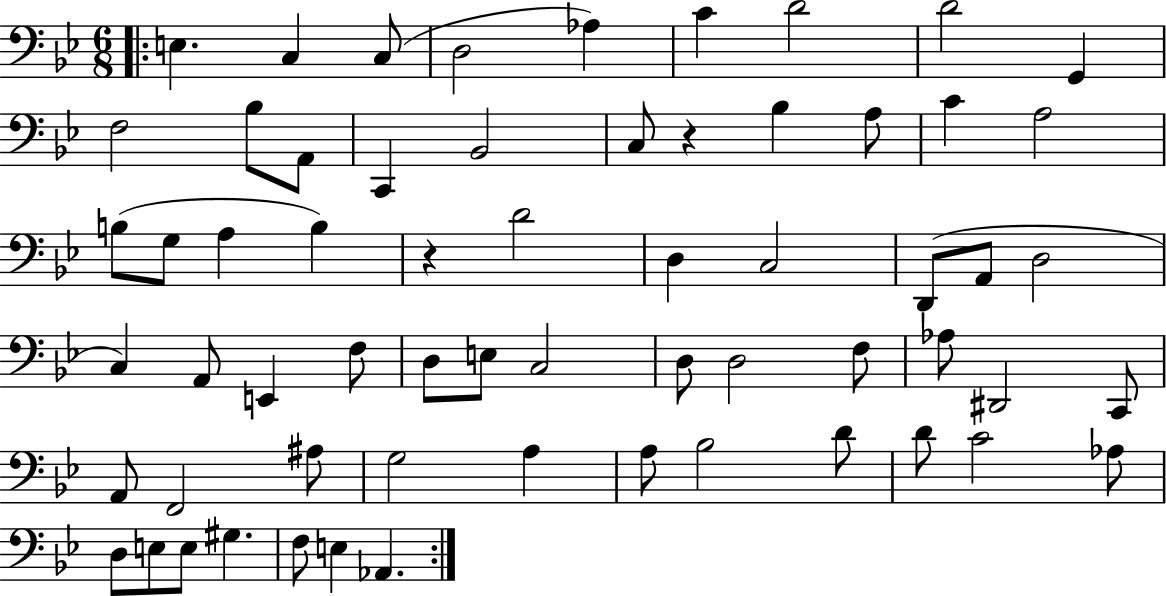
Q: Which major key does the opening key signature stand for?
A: Bb major